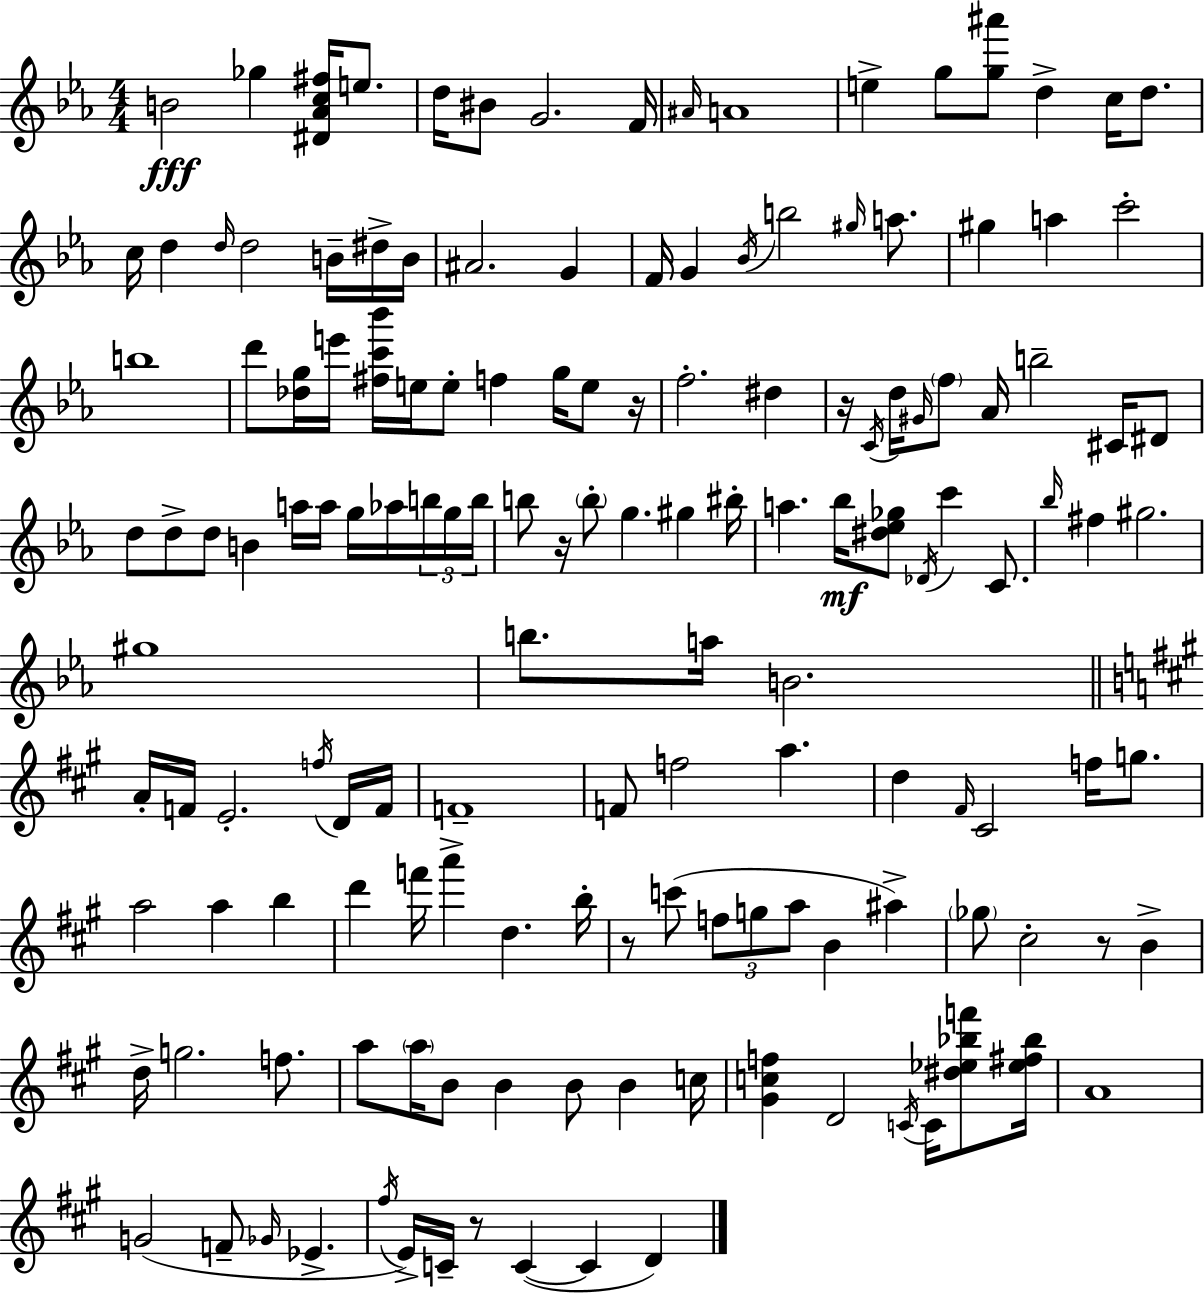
{
  \clef treble
  \numericTimeSignature
  \time 4/4
  \key ees \major
  b'2\fff ges''4 <dis' aes' c'' fis''>16 e''8. | d''16 bis'8 g'2. f'16 | \grace { ais'16 } a'1 | e''4-> g''8 <g'' ais'''>8 d''4-> c''16 d''8. | \break c''16 d''4 \grace { d''16 } d''2 b'16-- dis''16-> b'16 | ais'2. g'4 | f'16 g'4 \acciaccatura { bes'16 } b''2 \grace { gis''16 } a''8. | gis''4 a''4 c'''2-. | \break b''1 | d'''8 <des'' g''>16 e'''16 <fis'' c''' bes'''>16 e''16 e''8-. f''4 g''16 e''8 r16 | f''2.-. dis''4 | r16 \acciaccatura { c'16 } d''16 \grace { gis'16 } \parenthesize f''8 aes'16 b''2-- cis'16 dis'8 | \break d''8 d''8-> d''8 b'4 a''16 a''16 g''16 aes''16 \tuplet 3/2 { b''16 g''16 b''16 } | b''8 r16 \parenthesize b''8-. g''4. gis''4 bis''16-. | a''4. bes''16\mf <dis'' ees'' ges''>8 \acciaccatura { des'16 } c'''4 c'8. | \grace { bes''16 } fis''4 gis''2. | \break gis''1 | b''8. a''16 b'2. | \bar "||" \break \key a \major a'16-. f'16 e'2.-. \acciaccatura { f''16 } d'16 f'16 | f'1-- | f'8 f''2 a''4. | d''4 \grace { fis'16 } cis'2 f''16 g''8. | \break a''2 a''4 b''4 | d'''4 f'''16 a'''4-> d''4. b''16-. | r8 c'''8( \tuplet 3/2 { f''8 g''8 a''8 } b'4 ais''4->) | \parenthesize ges''8 cis''2-. r8 b'4-> | \break d''16-> g''2. f''8. | a''8 \parenthesize a''16 b'8 b'4 b'8 b'4 c''16 | <gis' c'' f''>4 d'2 \acciaccatura { c'16 } c'16 <dis'' ees'' bes'' f'''>8 <ees'' fis'' bes''>16 | a'1 | \break g'2( f'8-- \grace { ges'16 } ees'4.-> | \acciaccatura { fis''16 }) e'16-> c'16-- r8 c'4~( c'4 d'4) | \bar "|."
}